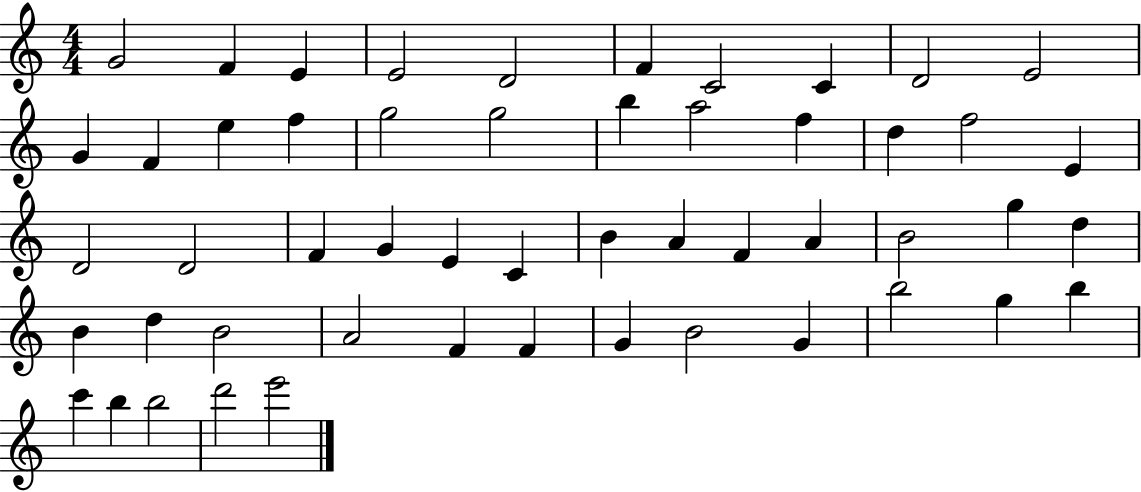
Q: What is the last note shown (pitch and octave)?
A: E6